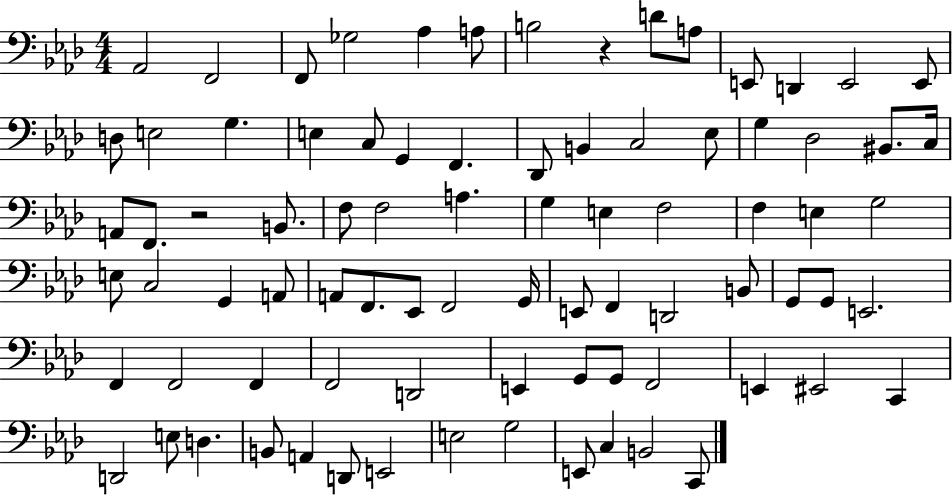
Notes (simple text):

Ab2/h F2/h F2/e Gb3/h Ab3/q A3/e B3/h R/q D4/e A3/e E2/e D2/q E2/h E2/e D3/e E3/h G3/q. E3/q C3/e G2/q F2/q. Db2/e B2/q C3/h Eb3/e G3/q Db3/h B#2/e. C3/s A2/e F2/e. R/h B2/e. F3/e F3/h A3/q. G3/q E3/q F3/h F3/q E3/q G3/h E3/e C3/h G2/q A2/e A2/e F2/e. Eb2/e F2/h G2/s E2/e F2/q D2/h B2/e G2/e G2/e E2/h. F2/q F2/h F2/q F2/h D2/h E2/q G2/e G2/e F2/h E2/q E#2/h C2/q D2/h E3/e D3/q. B2/e A2/q D2/e E2/h E3/h G3/h E2/e C3/q B2/h C2/e